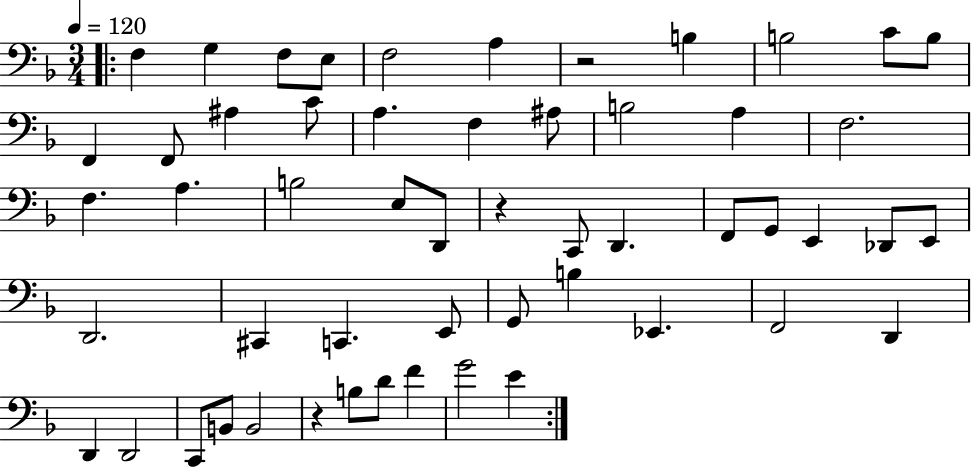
{
  \clef bass
  \numericTimeSignature
  \time 3/4
  \key f \major
  \tempo 4 = 120
  \repeat volta 2 { \bar ".|:" f4 g4 f8 e8 | f2 a4 | r2 b4 | b2 c'8 b8 | \break f,4 f,8 ais4 c'8 | a4. f4 ais8 | b2 a4 | f2. | \break f4. a4. | b2 e8 d,8 | r4 c,8 d,4. | f,8 g,8 e,4 des,8 e,8 | \break d,2. | cis,4 c,4. e,8 | g,8 b4 ees,4. | f,2 d,4 | \break d,4 d,2 | c,8 b,8 b,2 | r4 b8 d'8 f'4 | g'2 e'4 | \break }
}